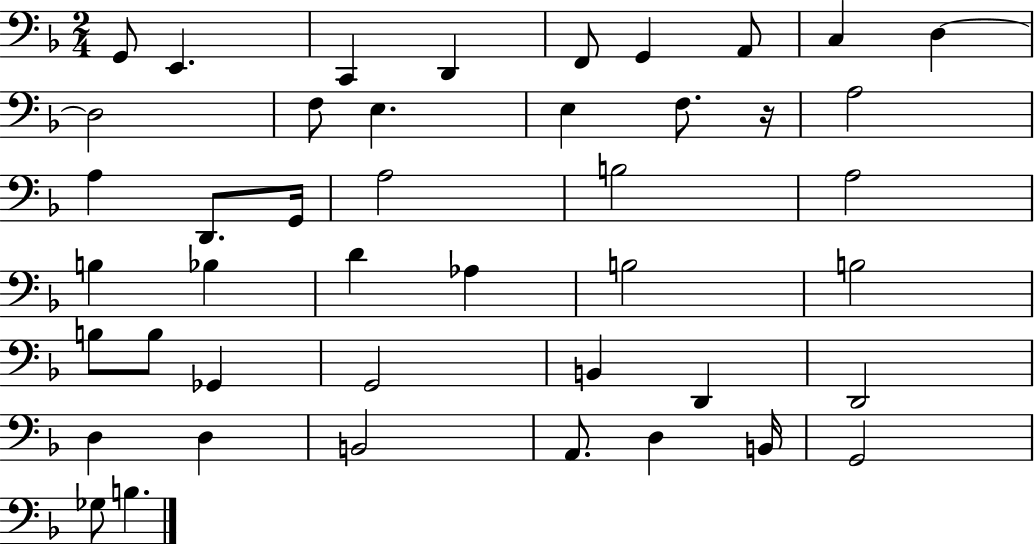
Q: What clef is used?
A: bass